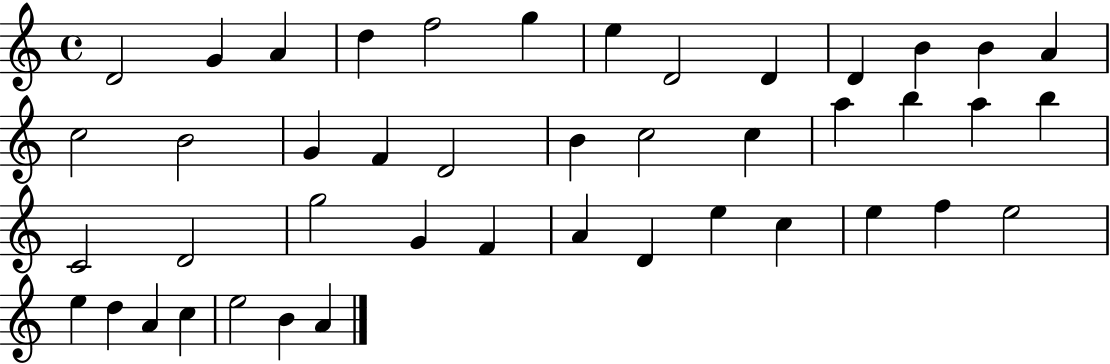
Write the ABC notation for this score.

X:1
T:
M:C
L:1/8
K:C
D4 G2 A2 | d2 f4 g2 | e2 D4 D2 | D2 B2 B2 A2 |
c4 B4 | G2 F2 D4 | B2 c4 c2 | a2 b2 a2 b2 |
C4 D4 | g4 G2 F2 | A2 D2 e2 c2 | e2 f2 e4 |
e2 d2 A2 c2 | e4 B2 A2 |]